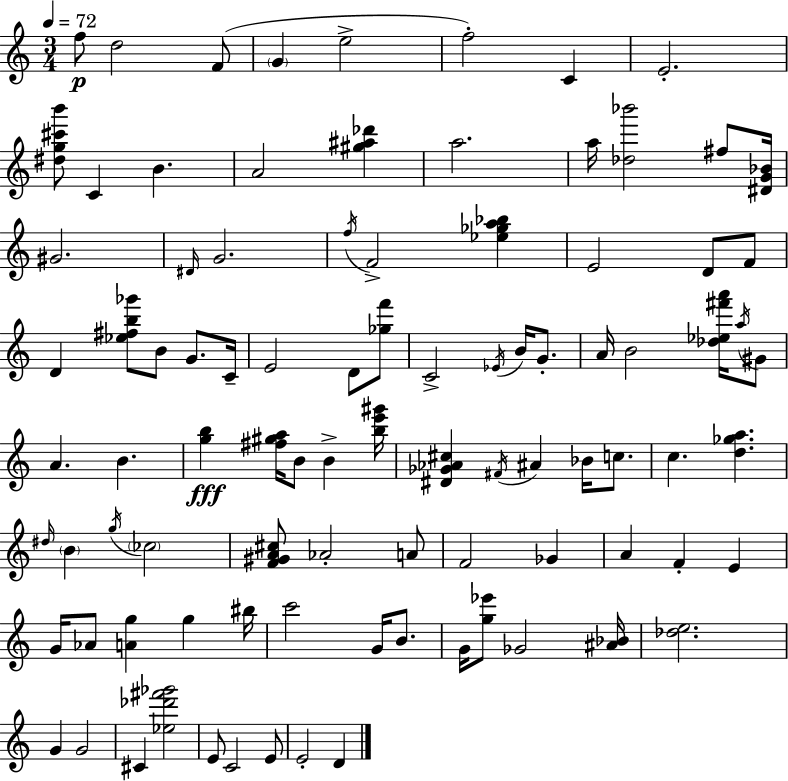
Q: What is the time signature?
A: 3/4